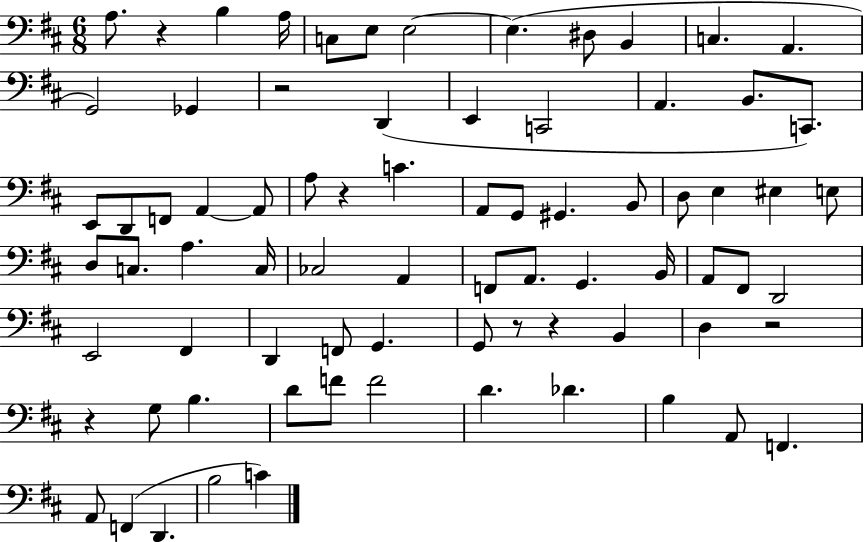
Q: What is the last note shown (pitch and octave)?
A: C4